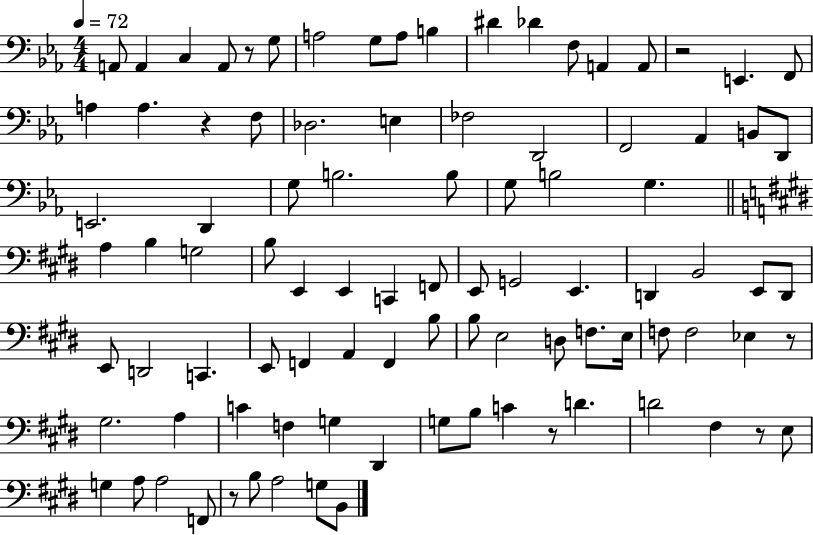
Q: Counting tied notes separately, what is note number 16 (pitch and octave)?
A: F2